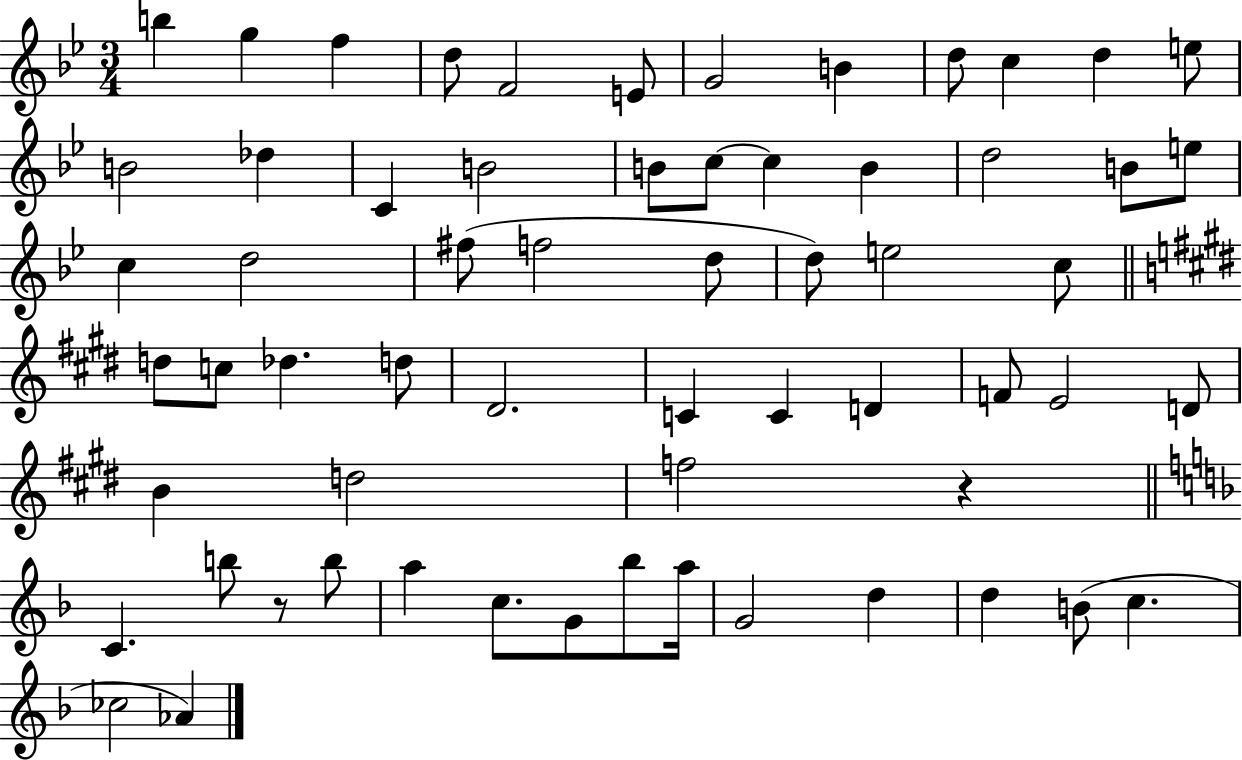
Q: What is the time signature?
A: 3/4